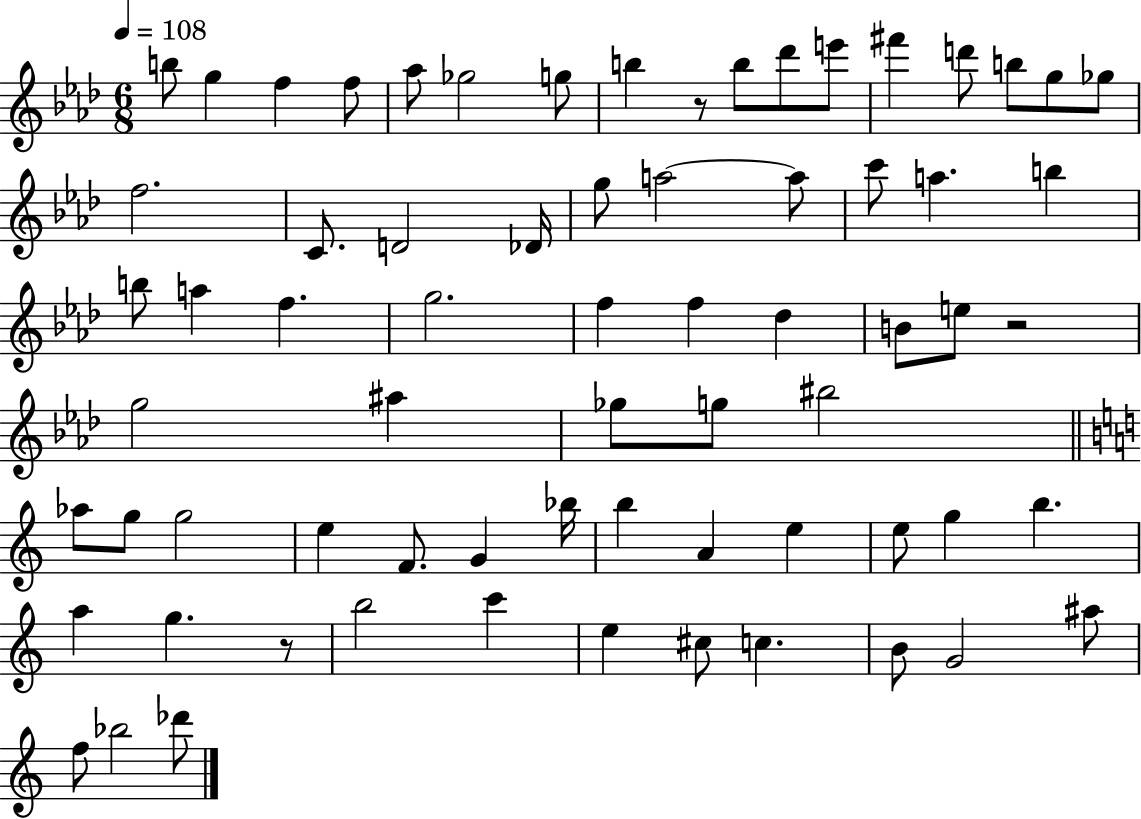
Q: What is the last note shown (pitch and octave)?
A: Db6